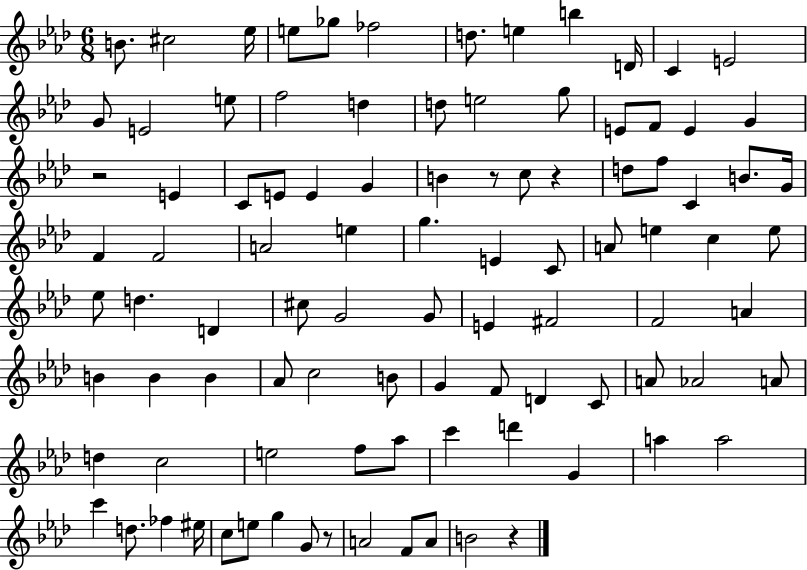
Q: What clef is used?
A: treble